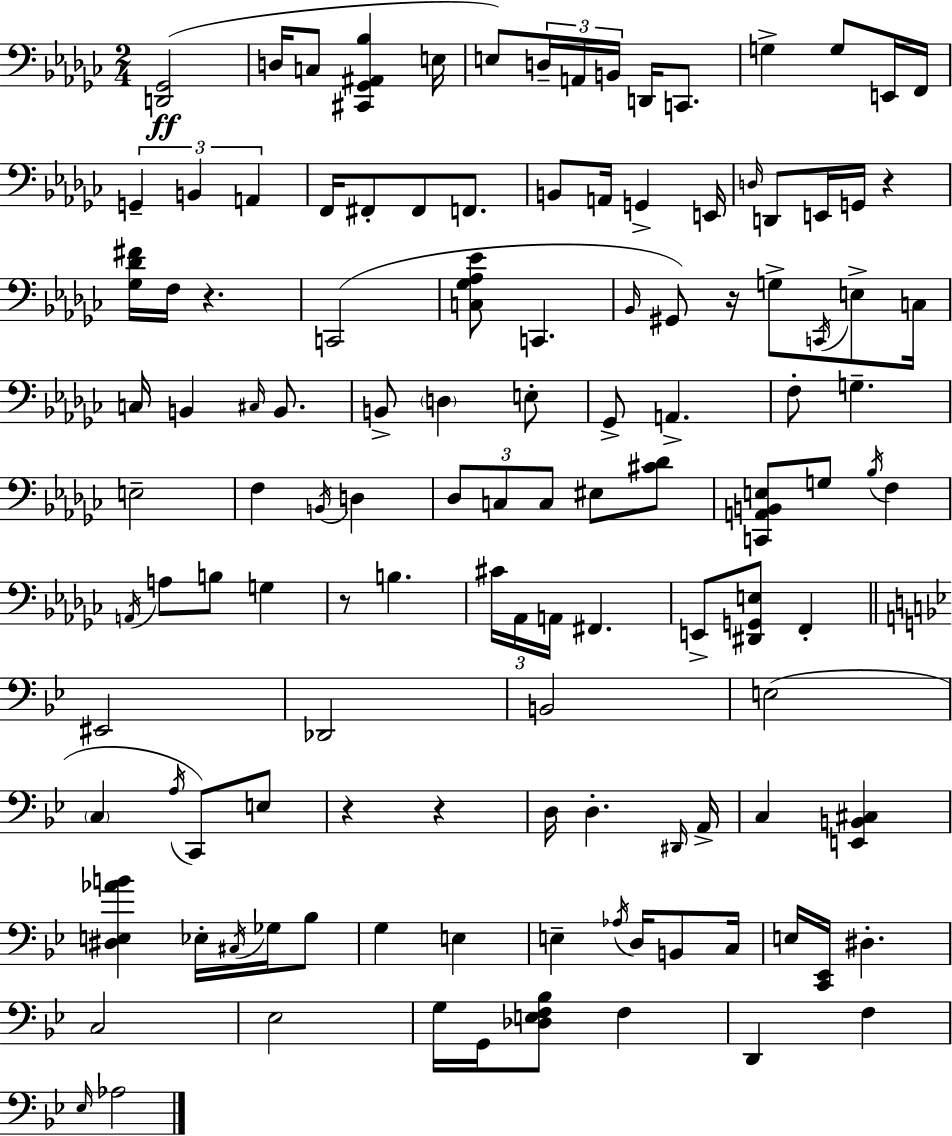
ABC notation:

X:1
T:
M:2/4
L:1/8
K:Ebm clef=bass
(!ff![=D,,G,,]4 | =D,/2 =C, [^C,,G,,^A,,B,]2 =E,/2 | =E,) (3!tenuto!=D,/2 =A,,/2 =B,,/2 =D,,/2 =C,,3/2 | !accent!=G,2 =G, =E,,/2 F,,/2 |
(3!tenuto!=G,,2 =B,,2 =A,,2 | F,,/2 .^F,, ^F,, =F,,3/2 | =B,, =A,,/2 !accent!=G,,2 =E,,/2 | {=D,/2} =D,, =E,,/2 =G,,/2 z2 |
[G,D^F]/2 =F,/2 z3 | (=C,,4 | [=C,G,A,E] =C,,3 | {B,,/2} ^G,,) z/2 !accent!=G, {/=C,,/2} !accent!=E, =C,/2 |
=C,/2 =B,,2 {^C,/2} =B,,3/2 | !accent!=B,, =D,2 .=E, | !accent!G,, !accent!=A,,3 | .F, !tenuto!=G,3 |
!tenuto!=E,4 | F,2 {/=B,,/2} =D,2 | (3D, =C, =C, ^E, [^CD] | [=C,,=A,,=B,,=E,] =G, {/_B,/2} F,2 |
{/=A,,/2} =A, =B, =G,2 | z =B,3 | (3^C/2 A,,/2 =A,,/2 ^F,,3 | !accent!=E,, [^D,,=G,,=E,] .F,,2 ||
K:Bb clef=bass
^E,,4 | _D,,4 | =B,,4 | (=E,4 |
C,2 {/A,/2} C,,) =E, | z2 z2 | D,/2 .D,3 {^D,,/2} !accent!A,,/2 | C,2 [=E,,=B,,^C,]2 |
[^D,=E,_A=B]2 ._E,/2 {/^C,/2} _G,/2 _B, | G,2 =E,2 | !tenuto!=E,2 {/_A,/2} D,/2 =B,, C,/2 | =E,/2 [C,,_E,,]/2 .^D,3 |
C,4 | E,4 | G,/2 G,,/2 [_D,=E,F,B,] F,2 | D,,2 F,2 |
{E,/2} _A,4 |]